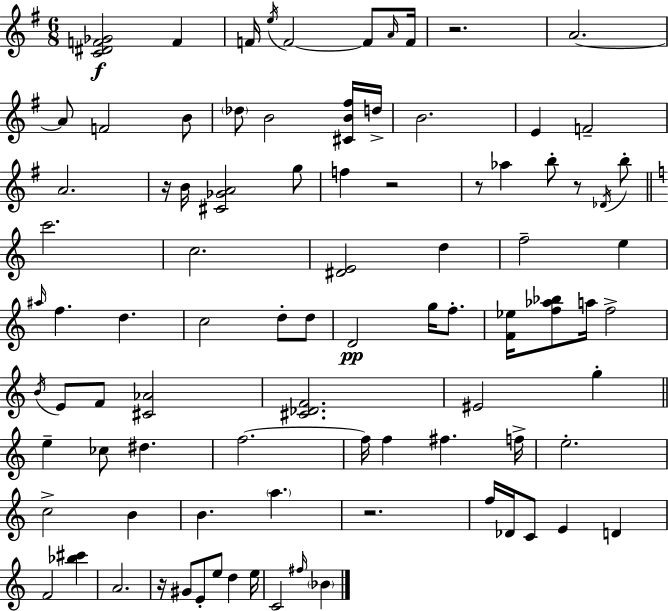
[C4,D#4,F4,Gb4]/h F4/q F4/s {E5/s} F4/h F4/e {A4/s} F4/s R/h. A4/h. A4/e F4/h B4/e Db5/e B4/h [C#4,B4,F#5]/s D5/s B4/h. E4/q F4/h A4/h. R/s B4/s [C#4,Gb4,A4]/h G5/e F5/q R/h R/e Ab5/q B5/e R/e {Db4/s} B5/e C6/h. C5/h. [D#4,E4]/h D5/q F5/h E5/q {A#5/s} F5/q. D5/q. C5/h D5/e D5/e D4/h G5/s F5/e. [F4,Eb5]/s [F5,Ab5,Bb5]/e A5/s F5/h {B4/s} E4/e F4/e [C#4,Ab4]/h [C#4,Db4,F4]/h. E#4/h G5/q E5/q Cb5/e D#5/q. F5/h. F5/s F5/q F#5/q. F5/s E5/h. C5/h B4/q B4/q. A5/q. R/h. F5/s Db4/s C4/e E4/q D4/q F4/h [Bb5,C#6]/q A4/h. R/s G#4/e E4/e E5/e D5/q E5/s C4/h {F#5/s} Bb4/q